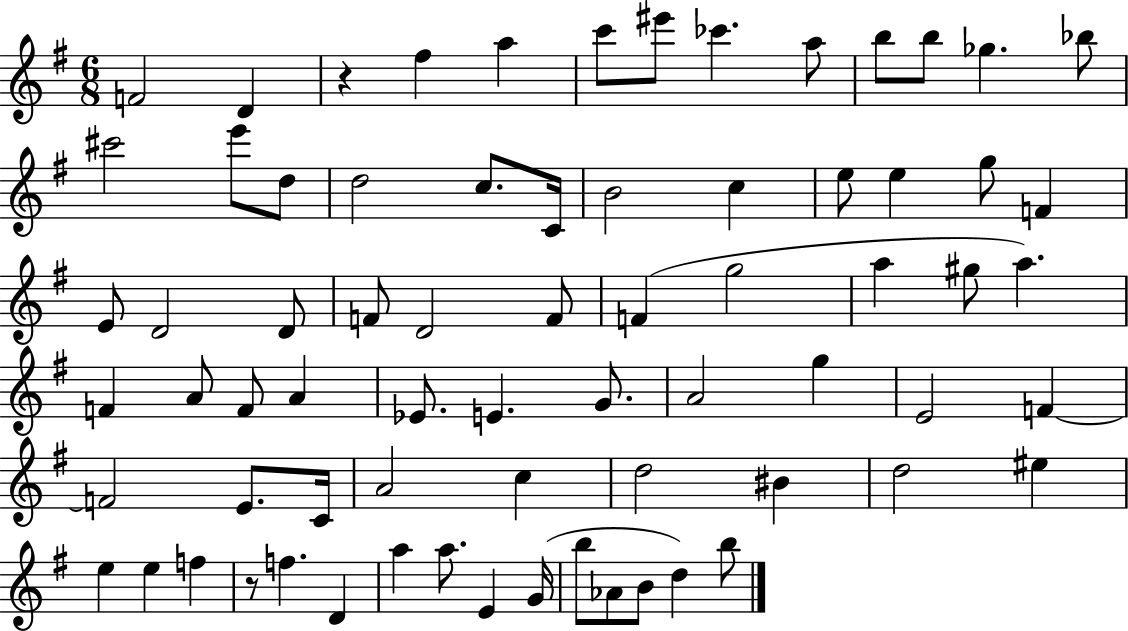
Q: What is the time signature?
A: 6/8